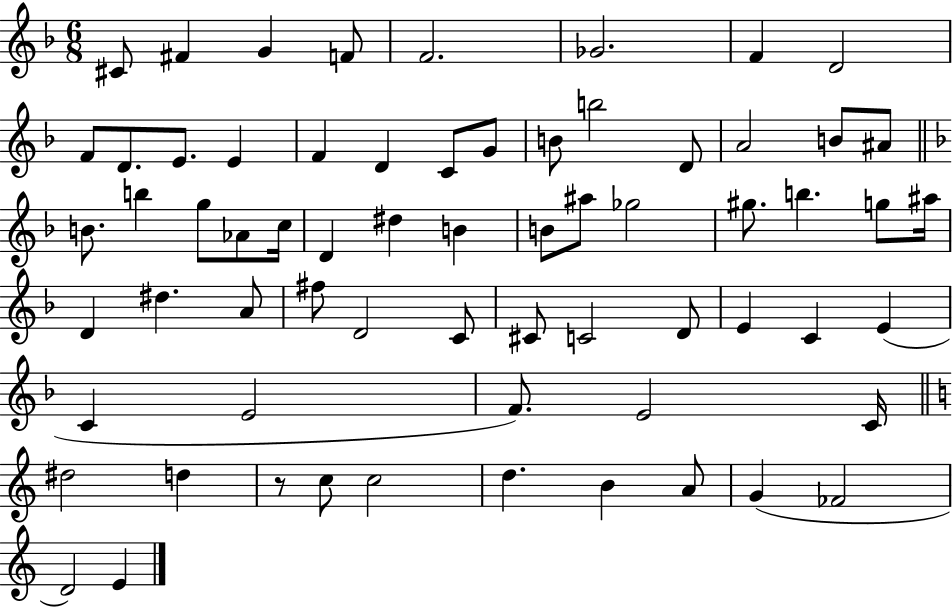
{
  \clef treble
  \numericTimeSignature
  \time 6/8
  \key f \major
  cis'8 fis'4 g'4 f'8 | f'2. | ges'2. | f'4 d'2 | \break f'8 d'8. e'8. e'4 | f'4 d'4 c'8 g'8 | b'8 b''2 d'8 | a'2 b'8 ais'8 | \break \bar "||" \break \key d \minor b'8. b''4 g''8 aes'8 c''16 | d'4 dis''4 b'4 | b'8 ais''8 ges''2 | gis''8. b''4. g''8 ais''16 | \break d'4 dis''4. a'8 | fis''8 d'2 c'8 | cis'8 c'2 d'8 | e'4 c'4 e'4( | \break c'4 e'2 | f'8.) e'2 c'16 | \bar "||" \break \key c \major dis''2 d''4 | r8 c''8 c''2 | d''4. b'4 a'8 | g'4( fes'2 | \break d'2) e'4 | \bar "|."
}